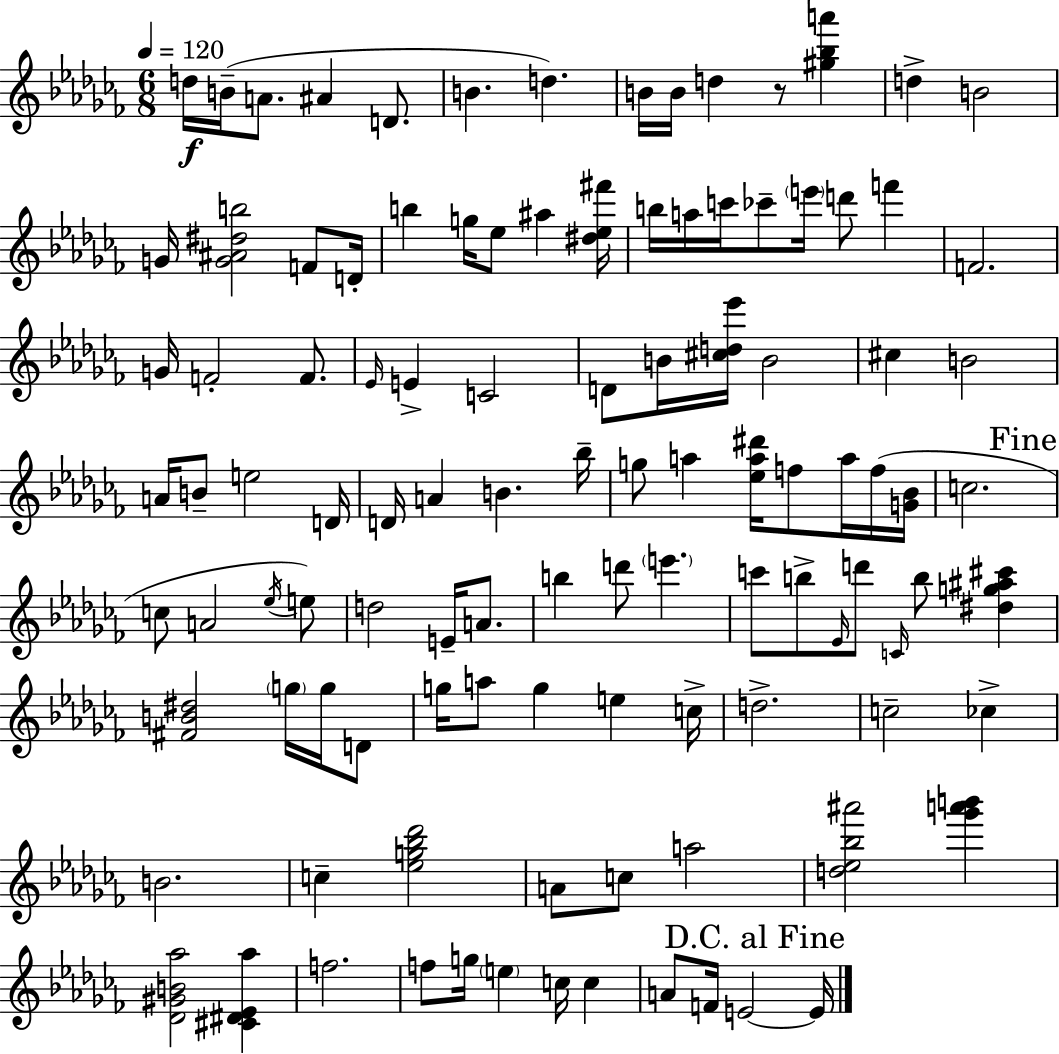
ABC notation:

X:1
T:
M:6/8
L:1/8
Q:1/4=120
K:Abm
!f!=d/2 (!tenuto!=B/2 =A3/2 ^A2 =D3/2 | =B3 =d3) | =B/2 =B/2 =d2 z [^g_b=a']2 | !accent!=d2 =B4 |
=G/2 [=G^A^d=b]4 =F .=D/2 | =b2 =g/2 e ^a2 [^de^f']/2 | =b/2 =a/2 =c'/2 !tenuto!_c' =e'/2 =d' =f'2 | =F6 |
=G/2 .=F4 =F3/2 | {E/2} !accent!=E2 =C4 | =D =B/2 [^c=de']/2 =B4 | ^c2 =B4 |
=A/2 !tenuto!=B =e4 =D/2 | =D/2 =A2 =B3 !tenuto!_b/2 | =g =a2 [e=a^d']/2 =f =a/2 (=f/2 [=GB]/2 | =c6 "^Fine"|
=c =A4 {/e/2} =e) | =d4 !tenuto!=E/2 =A3/2 | =b2 =d' =e'3 | =c' !accent!=b {E/2} =d' {=C/2} =b [^d=g^a^c']2 |
[^F=B^d]4 =g/2 =g/2 =D | =g/2 =a =g2 =e2 !accent!=c/2 | !accent!=d6 | !tenuto!=c4 !accent!_c2 |
=B6 | !tenuto!=c2 [e=gbd']4 | =A =c =a4 | [=deb^a']4 [g'=a'=b']2 |
[D^G=Ba]4 [^C^DEa]2 | =f6 | =f =g/2 =e2 =c/2 =c2 | =A =F/2 =E4- =E/2 "^D.C. al Fine"|]